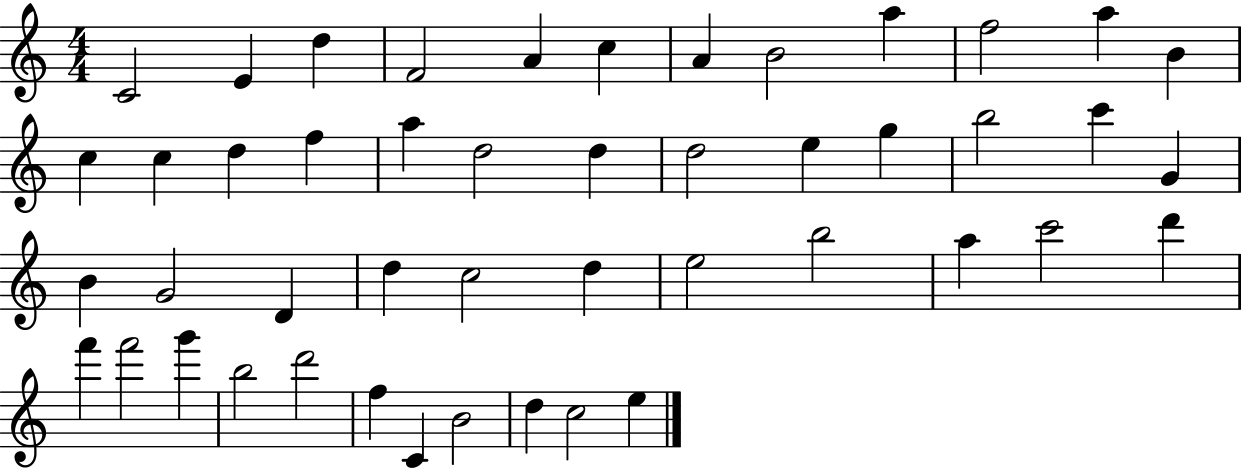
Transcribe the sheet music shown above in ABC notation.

X:1
T:
M:4/4
L:1/8
K:C
C4 E2 d2 | F4 A2 c2 | A2 B4 a2 | f4 a2 B2 |
c2 c2 d2 f2 | a2 d4 d2 | d4 e2 g2 | b4 c'2 G2 |
B2 G4 D2 | d2 c4 d2 | e4 b4 | a2 c'4 d'2 |
f'2 f'4 g'2 | b4 d'4 | f2 C2 B4 | d2 c4 e2 |]